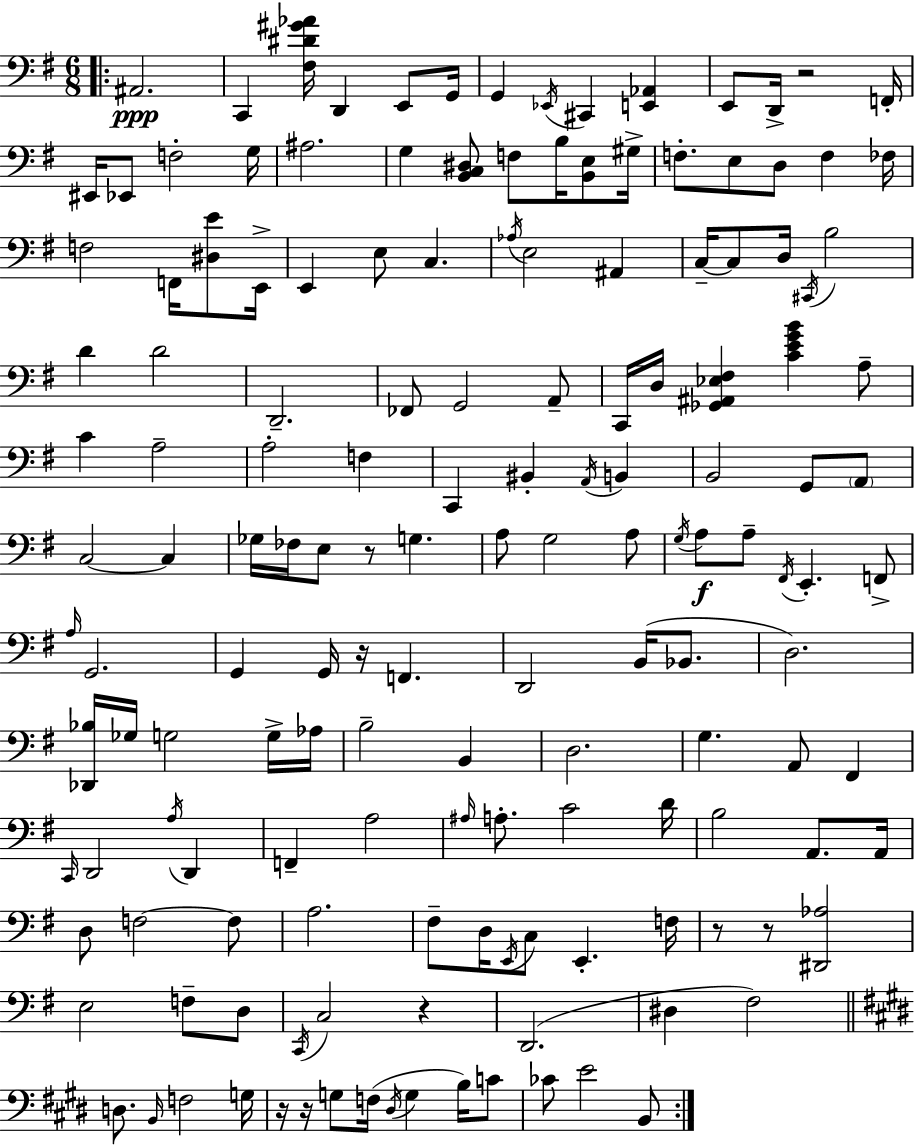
{
  \clef bass
  \numericTimeSignature
  \time 6/8
  \key e \minor
  \repeat volta 2 { \bar ".|:" ais,2.\ppp | c,4 <fis dis' gis' aes'>16 d,4 e,8 g,16 | g,4 \acciaccatura { ees,16 } cis,4 <e, aes,>4 | e,8 d,16-> r2 f,16-. | \break eis,16 ees,8 f2-. g16 | ais2. | g4 <b, c dis>8 f8 b16 <b, e>8 gis16-> | f8.-. e8 d8 f4 fes16 | \break f2 f,16 <dis e'>8 e,16-> | e,4 e8 c4. | \acciaccatura { aes16 } e2 ais,4 | c16--~ c8 d16 \acciaccatura { cis,16 } b2 | \break d'4 d'2 | d,2.-- | fes,8 g,2 a,8-- | c,16 d16 <ges, ais, ees fis>4 <c' e' g' b'>4 a8-- | \break c'4 a2-- | a2-. f4 | c,4 bis,4-. \acciaccatura { a,16 } b,4 | b,2 g,8 \parenthesize a,8 | \break c2~ c4 | ges16 fes16 e8 r8 g4. | a8 g2 a8 | \acciaccatura { g16 }\f a8 a8-- \acciaccatura { fis,16 } e,4.-. f,8-> | \break \grace { a16 } g,2. | g,4 g,16 r16 f,4. | d,2 b,16( bes,8. | d2.) | \break <des, bes>16 ges16 g2 g16-> aes16 | b2-- b,4 | d2. | g4. a,8 fis,4 | \break \grace { c,16 } d,2 \acciaccatura { a16 } d,4 | f,4-- a2 | \grace { ais16 } a8.-. c'2 d'16 | b2 a,8. a,16 | \break d8 f2~ f8 | a2. | fis8-- d16 \acciaccatura { e,16 } c8 e,4.-. f16 | r8 r8 <dis, aes>2 | \break e2 f8-- d8 | \acciaccatura { c,16 } c2 r4 | d,2.( | dis4 fis2) | \break \bar "||" \break \key e \major d8. \grace { b,16 } f2 g16 | r16 r16 g8 f16( \acciaccatura { dis16 } g4 b16) c'8 | ces'8 e'2 b,8 | }
}